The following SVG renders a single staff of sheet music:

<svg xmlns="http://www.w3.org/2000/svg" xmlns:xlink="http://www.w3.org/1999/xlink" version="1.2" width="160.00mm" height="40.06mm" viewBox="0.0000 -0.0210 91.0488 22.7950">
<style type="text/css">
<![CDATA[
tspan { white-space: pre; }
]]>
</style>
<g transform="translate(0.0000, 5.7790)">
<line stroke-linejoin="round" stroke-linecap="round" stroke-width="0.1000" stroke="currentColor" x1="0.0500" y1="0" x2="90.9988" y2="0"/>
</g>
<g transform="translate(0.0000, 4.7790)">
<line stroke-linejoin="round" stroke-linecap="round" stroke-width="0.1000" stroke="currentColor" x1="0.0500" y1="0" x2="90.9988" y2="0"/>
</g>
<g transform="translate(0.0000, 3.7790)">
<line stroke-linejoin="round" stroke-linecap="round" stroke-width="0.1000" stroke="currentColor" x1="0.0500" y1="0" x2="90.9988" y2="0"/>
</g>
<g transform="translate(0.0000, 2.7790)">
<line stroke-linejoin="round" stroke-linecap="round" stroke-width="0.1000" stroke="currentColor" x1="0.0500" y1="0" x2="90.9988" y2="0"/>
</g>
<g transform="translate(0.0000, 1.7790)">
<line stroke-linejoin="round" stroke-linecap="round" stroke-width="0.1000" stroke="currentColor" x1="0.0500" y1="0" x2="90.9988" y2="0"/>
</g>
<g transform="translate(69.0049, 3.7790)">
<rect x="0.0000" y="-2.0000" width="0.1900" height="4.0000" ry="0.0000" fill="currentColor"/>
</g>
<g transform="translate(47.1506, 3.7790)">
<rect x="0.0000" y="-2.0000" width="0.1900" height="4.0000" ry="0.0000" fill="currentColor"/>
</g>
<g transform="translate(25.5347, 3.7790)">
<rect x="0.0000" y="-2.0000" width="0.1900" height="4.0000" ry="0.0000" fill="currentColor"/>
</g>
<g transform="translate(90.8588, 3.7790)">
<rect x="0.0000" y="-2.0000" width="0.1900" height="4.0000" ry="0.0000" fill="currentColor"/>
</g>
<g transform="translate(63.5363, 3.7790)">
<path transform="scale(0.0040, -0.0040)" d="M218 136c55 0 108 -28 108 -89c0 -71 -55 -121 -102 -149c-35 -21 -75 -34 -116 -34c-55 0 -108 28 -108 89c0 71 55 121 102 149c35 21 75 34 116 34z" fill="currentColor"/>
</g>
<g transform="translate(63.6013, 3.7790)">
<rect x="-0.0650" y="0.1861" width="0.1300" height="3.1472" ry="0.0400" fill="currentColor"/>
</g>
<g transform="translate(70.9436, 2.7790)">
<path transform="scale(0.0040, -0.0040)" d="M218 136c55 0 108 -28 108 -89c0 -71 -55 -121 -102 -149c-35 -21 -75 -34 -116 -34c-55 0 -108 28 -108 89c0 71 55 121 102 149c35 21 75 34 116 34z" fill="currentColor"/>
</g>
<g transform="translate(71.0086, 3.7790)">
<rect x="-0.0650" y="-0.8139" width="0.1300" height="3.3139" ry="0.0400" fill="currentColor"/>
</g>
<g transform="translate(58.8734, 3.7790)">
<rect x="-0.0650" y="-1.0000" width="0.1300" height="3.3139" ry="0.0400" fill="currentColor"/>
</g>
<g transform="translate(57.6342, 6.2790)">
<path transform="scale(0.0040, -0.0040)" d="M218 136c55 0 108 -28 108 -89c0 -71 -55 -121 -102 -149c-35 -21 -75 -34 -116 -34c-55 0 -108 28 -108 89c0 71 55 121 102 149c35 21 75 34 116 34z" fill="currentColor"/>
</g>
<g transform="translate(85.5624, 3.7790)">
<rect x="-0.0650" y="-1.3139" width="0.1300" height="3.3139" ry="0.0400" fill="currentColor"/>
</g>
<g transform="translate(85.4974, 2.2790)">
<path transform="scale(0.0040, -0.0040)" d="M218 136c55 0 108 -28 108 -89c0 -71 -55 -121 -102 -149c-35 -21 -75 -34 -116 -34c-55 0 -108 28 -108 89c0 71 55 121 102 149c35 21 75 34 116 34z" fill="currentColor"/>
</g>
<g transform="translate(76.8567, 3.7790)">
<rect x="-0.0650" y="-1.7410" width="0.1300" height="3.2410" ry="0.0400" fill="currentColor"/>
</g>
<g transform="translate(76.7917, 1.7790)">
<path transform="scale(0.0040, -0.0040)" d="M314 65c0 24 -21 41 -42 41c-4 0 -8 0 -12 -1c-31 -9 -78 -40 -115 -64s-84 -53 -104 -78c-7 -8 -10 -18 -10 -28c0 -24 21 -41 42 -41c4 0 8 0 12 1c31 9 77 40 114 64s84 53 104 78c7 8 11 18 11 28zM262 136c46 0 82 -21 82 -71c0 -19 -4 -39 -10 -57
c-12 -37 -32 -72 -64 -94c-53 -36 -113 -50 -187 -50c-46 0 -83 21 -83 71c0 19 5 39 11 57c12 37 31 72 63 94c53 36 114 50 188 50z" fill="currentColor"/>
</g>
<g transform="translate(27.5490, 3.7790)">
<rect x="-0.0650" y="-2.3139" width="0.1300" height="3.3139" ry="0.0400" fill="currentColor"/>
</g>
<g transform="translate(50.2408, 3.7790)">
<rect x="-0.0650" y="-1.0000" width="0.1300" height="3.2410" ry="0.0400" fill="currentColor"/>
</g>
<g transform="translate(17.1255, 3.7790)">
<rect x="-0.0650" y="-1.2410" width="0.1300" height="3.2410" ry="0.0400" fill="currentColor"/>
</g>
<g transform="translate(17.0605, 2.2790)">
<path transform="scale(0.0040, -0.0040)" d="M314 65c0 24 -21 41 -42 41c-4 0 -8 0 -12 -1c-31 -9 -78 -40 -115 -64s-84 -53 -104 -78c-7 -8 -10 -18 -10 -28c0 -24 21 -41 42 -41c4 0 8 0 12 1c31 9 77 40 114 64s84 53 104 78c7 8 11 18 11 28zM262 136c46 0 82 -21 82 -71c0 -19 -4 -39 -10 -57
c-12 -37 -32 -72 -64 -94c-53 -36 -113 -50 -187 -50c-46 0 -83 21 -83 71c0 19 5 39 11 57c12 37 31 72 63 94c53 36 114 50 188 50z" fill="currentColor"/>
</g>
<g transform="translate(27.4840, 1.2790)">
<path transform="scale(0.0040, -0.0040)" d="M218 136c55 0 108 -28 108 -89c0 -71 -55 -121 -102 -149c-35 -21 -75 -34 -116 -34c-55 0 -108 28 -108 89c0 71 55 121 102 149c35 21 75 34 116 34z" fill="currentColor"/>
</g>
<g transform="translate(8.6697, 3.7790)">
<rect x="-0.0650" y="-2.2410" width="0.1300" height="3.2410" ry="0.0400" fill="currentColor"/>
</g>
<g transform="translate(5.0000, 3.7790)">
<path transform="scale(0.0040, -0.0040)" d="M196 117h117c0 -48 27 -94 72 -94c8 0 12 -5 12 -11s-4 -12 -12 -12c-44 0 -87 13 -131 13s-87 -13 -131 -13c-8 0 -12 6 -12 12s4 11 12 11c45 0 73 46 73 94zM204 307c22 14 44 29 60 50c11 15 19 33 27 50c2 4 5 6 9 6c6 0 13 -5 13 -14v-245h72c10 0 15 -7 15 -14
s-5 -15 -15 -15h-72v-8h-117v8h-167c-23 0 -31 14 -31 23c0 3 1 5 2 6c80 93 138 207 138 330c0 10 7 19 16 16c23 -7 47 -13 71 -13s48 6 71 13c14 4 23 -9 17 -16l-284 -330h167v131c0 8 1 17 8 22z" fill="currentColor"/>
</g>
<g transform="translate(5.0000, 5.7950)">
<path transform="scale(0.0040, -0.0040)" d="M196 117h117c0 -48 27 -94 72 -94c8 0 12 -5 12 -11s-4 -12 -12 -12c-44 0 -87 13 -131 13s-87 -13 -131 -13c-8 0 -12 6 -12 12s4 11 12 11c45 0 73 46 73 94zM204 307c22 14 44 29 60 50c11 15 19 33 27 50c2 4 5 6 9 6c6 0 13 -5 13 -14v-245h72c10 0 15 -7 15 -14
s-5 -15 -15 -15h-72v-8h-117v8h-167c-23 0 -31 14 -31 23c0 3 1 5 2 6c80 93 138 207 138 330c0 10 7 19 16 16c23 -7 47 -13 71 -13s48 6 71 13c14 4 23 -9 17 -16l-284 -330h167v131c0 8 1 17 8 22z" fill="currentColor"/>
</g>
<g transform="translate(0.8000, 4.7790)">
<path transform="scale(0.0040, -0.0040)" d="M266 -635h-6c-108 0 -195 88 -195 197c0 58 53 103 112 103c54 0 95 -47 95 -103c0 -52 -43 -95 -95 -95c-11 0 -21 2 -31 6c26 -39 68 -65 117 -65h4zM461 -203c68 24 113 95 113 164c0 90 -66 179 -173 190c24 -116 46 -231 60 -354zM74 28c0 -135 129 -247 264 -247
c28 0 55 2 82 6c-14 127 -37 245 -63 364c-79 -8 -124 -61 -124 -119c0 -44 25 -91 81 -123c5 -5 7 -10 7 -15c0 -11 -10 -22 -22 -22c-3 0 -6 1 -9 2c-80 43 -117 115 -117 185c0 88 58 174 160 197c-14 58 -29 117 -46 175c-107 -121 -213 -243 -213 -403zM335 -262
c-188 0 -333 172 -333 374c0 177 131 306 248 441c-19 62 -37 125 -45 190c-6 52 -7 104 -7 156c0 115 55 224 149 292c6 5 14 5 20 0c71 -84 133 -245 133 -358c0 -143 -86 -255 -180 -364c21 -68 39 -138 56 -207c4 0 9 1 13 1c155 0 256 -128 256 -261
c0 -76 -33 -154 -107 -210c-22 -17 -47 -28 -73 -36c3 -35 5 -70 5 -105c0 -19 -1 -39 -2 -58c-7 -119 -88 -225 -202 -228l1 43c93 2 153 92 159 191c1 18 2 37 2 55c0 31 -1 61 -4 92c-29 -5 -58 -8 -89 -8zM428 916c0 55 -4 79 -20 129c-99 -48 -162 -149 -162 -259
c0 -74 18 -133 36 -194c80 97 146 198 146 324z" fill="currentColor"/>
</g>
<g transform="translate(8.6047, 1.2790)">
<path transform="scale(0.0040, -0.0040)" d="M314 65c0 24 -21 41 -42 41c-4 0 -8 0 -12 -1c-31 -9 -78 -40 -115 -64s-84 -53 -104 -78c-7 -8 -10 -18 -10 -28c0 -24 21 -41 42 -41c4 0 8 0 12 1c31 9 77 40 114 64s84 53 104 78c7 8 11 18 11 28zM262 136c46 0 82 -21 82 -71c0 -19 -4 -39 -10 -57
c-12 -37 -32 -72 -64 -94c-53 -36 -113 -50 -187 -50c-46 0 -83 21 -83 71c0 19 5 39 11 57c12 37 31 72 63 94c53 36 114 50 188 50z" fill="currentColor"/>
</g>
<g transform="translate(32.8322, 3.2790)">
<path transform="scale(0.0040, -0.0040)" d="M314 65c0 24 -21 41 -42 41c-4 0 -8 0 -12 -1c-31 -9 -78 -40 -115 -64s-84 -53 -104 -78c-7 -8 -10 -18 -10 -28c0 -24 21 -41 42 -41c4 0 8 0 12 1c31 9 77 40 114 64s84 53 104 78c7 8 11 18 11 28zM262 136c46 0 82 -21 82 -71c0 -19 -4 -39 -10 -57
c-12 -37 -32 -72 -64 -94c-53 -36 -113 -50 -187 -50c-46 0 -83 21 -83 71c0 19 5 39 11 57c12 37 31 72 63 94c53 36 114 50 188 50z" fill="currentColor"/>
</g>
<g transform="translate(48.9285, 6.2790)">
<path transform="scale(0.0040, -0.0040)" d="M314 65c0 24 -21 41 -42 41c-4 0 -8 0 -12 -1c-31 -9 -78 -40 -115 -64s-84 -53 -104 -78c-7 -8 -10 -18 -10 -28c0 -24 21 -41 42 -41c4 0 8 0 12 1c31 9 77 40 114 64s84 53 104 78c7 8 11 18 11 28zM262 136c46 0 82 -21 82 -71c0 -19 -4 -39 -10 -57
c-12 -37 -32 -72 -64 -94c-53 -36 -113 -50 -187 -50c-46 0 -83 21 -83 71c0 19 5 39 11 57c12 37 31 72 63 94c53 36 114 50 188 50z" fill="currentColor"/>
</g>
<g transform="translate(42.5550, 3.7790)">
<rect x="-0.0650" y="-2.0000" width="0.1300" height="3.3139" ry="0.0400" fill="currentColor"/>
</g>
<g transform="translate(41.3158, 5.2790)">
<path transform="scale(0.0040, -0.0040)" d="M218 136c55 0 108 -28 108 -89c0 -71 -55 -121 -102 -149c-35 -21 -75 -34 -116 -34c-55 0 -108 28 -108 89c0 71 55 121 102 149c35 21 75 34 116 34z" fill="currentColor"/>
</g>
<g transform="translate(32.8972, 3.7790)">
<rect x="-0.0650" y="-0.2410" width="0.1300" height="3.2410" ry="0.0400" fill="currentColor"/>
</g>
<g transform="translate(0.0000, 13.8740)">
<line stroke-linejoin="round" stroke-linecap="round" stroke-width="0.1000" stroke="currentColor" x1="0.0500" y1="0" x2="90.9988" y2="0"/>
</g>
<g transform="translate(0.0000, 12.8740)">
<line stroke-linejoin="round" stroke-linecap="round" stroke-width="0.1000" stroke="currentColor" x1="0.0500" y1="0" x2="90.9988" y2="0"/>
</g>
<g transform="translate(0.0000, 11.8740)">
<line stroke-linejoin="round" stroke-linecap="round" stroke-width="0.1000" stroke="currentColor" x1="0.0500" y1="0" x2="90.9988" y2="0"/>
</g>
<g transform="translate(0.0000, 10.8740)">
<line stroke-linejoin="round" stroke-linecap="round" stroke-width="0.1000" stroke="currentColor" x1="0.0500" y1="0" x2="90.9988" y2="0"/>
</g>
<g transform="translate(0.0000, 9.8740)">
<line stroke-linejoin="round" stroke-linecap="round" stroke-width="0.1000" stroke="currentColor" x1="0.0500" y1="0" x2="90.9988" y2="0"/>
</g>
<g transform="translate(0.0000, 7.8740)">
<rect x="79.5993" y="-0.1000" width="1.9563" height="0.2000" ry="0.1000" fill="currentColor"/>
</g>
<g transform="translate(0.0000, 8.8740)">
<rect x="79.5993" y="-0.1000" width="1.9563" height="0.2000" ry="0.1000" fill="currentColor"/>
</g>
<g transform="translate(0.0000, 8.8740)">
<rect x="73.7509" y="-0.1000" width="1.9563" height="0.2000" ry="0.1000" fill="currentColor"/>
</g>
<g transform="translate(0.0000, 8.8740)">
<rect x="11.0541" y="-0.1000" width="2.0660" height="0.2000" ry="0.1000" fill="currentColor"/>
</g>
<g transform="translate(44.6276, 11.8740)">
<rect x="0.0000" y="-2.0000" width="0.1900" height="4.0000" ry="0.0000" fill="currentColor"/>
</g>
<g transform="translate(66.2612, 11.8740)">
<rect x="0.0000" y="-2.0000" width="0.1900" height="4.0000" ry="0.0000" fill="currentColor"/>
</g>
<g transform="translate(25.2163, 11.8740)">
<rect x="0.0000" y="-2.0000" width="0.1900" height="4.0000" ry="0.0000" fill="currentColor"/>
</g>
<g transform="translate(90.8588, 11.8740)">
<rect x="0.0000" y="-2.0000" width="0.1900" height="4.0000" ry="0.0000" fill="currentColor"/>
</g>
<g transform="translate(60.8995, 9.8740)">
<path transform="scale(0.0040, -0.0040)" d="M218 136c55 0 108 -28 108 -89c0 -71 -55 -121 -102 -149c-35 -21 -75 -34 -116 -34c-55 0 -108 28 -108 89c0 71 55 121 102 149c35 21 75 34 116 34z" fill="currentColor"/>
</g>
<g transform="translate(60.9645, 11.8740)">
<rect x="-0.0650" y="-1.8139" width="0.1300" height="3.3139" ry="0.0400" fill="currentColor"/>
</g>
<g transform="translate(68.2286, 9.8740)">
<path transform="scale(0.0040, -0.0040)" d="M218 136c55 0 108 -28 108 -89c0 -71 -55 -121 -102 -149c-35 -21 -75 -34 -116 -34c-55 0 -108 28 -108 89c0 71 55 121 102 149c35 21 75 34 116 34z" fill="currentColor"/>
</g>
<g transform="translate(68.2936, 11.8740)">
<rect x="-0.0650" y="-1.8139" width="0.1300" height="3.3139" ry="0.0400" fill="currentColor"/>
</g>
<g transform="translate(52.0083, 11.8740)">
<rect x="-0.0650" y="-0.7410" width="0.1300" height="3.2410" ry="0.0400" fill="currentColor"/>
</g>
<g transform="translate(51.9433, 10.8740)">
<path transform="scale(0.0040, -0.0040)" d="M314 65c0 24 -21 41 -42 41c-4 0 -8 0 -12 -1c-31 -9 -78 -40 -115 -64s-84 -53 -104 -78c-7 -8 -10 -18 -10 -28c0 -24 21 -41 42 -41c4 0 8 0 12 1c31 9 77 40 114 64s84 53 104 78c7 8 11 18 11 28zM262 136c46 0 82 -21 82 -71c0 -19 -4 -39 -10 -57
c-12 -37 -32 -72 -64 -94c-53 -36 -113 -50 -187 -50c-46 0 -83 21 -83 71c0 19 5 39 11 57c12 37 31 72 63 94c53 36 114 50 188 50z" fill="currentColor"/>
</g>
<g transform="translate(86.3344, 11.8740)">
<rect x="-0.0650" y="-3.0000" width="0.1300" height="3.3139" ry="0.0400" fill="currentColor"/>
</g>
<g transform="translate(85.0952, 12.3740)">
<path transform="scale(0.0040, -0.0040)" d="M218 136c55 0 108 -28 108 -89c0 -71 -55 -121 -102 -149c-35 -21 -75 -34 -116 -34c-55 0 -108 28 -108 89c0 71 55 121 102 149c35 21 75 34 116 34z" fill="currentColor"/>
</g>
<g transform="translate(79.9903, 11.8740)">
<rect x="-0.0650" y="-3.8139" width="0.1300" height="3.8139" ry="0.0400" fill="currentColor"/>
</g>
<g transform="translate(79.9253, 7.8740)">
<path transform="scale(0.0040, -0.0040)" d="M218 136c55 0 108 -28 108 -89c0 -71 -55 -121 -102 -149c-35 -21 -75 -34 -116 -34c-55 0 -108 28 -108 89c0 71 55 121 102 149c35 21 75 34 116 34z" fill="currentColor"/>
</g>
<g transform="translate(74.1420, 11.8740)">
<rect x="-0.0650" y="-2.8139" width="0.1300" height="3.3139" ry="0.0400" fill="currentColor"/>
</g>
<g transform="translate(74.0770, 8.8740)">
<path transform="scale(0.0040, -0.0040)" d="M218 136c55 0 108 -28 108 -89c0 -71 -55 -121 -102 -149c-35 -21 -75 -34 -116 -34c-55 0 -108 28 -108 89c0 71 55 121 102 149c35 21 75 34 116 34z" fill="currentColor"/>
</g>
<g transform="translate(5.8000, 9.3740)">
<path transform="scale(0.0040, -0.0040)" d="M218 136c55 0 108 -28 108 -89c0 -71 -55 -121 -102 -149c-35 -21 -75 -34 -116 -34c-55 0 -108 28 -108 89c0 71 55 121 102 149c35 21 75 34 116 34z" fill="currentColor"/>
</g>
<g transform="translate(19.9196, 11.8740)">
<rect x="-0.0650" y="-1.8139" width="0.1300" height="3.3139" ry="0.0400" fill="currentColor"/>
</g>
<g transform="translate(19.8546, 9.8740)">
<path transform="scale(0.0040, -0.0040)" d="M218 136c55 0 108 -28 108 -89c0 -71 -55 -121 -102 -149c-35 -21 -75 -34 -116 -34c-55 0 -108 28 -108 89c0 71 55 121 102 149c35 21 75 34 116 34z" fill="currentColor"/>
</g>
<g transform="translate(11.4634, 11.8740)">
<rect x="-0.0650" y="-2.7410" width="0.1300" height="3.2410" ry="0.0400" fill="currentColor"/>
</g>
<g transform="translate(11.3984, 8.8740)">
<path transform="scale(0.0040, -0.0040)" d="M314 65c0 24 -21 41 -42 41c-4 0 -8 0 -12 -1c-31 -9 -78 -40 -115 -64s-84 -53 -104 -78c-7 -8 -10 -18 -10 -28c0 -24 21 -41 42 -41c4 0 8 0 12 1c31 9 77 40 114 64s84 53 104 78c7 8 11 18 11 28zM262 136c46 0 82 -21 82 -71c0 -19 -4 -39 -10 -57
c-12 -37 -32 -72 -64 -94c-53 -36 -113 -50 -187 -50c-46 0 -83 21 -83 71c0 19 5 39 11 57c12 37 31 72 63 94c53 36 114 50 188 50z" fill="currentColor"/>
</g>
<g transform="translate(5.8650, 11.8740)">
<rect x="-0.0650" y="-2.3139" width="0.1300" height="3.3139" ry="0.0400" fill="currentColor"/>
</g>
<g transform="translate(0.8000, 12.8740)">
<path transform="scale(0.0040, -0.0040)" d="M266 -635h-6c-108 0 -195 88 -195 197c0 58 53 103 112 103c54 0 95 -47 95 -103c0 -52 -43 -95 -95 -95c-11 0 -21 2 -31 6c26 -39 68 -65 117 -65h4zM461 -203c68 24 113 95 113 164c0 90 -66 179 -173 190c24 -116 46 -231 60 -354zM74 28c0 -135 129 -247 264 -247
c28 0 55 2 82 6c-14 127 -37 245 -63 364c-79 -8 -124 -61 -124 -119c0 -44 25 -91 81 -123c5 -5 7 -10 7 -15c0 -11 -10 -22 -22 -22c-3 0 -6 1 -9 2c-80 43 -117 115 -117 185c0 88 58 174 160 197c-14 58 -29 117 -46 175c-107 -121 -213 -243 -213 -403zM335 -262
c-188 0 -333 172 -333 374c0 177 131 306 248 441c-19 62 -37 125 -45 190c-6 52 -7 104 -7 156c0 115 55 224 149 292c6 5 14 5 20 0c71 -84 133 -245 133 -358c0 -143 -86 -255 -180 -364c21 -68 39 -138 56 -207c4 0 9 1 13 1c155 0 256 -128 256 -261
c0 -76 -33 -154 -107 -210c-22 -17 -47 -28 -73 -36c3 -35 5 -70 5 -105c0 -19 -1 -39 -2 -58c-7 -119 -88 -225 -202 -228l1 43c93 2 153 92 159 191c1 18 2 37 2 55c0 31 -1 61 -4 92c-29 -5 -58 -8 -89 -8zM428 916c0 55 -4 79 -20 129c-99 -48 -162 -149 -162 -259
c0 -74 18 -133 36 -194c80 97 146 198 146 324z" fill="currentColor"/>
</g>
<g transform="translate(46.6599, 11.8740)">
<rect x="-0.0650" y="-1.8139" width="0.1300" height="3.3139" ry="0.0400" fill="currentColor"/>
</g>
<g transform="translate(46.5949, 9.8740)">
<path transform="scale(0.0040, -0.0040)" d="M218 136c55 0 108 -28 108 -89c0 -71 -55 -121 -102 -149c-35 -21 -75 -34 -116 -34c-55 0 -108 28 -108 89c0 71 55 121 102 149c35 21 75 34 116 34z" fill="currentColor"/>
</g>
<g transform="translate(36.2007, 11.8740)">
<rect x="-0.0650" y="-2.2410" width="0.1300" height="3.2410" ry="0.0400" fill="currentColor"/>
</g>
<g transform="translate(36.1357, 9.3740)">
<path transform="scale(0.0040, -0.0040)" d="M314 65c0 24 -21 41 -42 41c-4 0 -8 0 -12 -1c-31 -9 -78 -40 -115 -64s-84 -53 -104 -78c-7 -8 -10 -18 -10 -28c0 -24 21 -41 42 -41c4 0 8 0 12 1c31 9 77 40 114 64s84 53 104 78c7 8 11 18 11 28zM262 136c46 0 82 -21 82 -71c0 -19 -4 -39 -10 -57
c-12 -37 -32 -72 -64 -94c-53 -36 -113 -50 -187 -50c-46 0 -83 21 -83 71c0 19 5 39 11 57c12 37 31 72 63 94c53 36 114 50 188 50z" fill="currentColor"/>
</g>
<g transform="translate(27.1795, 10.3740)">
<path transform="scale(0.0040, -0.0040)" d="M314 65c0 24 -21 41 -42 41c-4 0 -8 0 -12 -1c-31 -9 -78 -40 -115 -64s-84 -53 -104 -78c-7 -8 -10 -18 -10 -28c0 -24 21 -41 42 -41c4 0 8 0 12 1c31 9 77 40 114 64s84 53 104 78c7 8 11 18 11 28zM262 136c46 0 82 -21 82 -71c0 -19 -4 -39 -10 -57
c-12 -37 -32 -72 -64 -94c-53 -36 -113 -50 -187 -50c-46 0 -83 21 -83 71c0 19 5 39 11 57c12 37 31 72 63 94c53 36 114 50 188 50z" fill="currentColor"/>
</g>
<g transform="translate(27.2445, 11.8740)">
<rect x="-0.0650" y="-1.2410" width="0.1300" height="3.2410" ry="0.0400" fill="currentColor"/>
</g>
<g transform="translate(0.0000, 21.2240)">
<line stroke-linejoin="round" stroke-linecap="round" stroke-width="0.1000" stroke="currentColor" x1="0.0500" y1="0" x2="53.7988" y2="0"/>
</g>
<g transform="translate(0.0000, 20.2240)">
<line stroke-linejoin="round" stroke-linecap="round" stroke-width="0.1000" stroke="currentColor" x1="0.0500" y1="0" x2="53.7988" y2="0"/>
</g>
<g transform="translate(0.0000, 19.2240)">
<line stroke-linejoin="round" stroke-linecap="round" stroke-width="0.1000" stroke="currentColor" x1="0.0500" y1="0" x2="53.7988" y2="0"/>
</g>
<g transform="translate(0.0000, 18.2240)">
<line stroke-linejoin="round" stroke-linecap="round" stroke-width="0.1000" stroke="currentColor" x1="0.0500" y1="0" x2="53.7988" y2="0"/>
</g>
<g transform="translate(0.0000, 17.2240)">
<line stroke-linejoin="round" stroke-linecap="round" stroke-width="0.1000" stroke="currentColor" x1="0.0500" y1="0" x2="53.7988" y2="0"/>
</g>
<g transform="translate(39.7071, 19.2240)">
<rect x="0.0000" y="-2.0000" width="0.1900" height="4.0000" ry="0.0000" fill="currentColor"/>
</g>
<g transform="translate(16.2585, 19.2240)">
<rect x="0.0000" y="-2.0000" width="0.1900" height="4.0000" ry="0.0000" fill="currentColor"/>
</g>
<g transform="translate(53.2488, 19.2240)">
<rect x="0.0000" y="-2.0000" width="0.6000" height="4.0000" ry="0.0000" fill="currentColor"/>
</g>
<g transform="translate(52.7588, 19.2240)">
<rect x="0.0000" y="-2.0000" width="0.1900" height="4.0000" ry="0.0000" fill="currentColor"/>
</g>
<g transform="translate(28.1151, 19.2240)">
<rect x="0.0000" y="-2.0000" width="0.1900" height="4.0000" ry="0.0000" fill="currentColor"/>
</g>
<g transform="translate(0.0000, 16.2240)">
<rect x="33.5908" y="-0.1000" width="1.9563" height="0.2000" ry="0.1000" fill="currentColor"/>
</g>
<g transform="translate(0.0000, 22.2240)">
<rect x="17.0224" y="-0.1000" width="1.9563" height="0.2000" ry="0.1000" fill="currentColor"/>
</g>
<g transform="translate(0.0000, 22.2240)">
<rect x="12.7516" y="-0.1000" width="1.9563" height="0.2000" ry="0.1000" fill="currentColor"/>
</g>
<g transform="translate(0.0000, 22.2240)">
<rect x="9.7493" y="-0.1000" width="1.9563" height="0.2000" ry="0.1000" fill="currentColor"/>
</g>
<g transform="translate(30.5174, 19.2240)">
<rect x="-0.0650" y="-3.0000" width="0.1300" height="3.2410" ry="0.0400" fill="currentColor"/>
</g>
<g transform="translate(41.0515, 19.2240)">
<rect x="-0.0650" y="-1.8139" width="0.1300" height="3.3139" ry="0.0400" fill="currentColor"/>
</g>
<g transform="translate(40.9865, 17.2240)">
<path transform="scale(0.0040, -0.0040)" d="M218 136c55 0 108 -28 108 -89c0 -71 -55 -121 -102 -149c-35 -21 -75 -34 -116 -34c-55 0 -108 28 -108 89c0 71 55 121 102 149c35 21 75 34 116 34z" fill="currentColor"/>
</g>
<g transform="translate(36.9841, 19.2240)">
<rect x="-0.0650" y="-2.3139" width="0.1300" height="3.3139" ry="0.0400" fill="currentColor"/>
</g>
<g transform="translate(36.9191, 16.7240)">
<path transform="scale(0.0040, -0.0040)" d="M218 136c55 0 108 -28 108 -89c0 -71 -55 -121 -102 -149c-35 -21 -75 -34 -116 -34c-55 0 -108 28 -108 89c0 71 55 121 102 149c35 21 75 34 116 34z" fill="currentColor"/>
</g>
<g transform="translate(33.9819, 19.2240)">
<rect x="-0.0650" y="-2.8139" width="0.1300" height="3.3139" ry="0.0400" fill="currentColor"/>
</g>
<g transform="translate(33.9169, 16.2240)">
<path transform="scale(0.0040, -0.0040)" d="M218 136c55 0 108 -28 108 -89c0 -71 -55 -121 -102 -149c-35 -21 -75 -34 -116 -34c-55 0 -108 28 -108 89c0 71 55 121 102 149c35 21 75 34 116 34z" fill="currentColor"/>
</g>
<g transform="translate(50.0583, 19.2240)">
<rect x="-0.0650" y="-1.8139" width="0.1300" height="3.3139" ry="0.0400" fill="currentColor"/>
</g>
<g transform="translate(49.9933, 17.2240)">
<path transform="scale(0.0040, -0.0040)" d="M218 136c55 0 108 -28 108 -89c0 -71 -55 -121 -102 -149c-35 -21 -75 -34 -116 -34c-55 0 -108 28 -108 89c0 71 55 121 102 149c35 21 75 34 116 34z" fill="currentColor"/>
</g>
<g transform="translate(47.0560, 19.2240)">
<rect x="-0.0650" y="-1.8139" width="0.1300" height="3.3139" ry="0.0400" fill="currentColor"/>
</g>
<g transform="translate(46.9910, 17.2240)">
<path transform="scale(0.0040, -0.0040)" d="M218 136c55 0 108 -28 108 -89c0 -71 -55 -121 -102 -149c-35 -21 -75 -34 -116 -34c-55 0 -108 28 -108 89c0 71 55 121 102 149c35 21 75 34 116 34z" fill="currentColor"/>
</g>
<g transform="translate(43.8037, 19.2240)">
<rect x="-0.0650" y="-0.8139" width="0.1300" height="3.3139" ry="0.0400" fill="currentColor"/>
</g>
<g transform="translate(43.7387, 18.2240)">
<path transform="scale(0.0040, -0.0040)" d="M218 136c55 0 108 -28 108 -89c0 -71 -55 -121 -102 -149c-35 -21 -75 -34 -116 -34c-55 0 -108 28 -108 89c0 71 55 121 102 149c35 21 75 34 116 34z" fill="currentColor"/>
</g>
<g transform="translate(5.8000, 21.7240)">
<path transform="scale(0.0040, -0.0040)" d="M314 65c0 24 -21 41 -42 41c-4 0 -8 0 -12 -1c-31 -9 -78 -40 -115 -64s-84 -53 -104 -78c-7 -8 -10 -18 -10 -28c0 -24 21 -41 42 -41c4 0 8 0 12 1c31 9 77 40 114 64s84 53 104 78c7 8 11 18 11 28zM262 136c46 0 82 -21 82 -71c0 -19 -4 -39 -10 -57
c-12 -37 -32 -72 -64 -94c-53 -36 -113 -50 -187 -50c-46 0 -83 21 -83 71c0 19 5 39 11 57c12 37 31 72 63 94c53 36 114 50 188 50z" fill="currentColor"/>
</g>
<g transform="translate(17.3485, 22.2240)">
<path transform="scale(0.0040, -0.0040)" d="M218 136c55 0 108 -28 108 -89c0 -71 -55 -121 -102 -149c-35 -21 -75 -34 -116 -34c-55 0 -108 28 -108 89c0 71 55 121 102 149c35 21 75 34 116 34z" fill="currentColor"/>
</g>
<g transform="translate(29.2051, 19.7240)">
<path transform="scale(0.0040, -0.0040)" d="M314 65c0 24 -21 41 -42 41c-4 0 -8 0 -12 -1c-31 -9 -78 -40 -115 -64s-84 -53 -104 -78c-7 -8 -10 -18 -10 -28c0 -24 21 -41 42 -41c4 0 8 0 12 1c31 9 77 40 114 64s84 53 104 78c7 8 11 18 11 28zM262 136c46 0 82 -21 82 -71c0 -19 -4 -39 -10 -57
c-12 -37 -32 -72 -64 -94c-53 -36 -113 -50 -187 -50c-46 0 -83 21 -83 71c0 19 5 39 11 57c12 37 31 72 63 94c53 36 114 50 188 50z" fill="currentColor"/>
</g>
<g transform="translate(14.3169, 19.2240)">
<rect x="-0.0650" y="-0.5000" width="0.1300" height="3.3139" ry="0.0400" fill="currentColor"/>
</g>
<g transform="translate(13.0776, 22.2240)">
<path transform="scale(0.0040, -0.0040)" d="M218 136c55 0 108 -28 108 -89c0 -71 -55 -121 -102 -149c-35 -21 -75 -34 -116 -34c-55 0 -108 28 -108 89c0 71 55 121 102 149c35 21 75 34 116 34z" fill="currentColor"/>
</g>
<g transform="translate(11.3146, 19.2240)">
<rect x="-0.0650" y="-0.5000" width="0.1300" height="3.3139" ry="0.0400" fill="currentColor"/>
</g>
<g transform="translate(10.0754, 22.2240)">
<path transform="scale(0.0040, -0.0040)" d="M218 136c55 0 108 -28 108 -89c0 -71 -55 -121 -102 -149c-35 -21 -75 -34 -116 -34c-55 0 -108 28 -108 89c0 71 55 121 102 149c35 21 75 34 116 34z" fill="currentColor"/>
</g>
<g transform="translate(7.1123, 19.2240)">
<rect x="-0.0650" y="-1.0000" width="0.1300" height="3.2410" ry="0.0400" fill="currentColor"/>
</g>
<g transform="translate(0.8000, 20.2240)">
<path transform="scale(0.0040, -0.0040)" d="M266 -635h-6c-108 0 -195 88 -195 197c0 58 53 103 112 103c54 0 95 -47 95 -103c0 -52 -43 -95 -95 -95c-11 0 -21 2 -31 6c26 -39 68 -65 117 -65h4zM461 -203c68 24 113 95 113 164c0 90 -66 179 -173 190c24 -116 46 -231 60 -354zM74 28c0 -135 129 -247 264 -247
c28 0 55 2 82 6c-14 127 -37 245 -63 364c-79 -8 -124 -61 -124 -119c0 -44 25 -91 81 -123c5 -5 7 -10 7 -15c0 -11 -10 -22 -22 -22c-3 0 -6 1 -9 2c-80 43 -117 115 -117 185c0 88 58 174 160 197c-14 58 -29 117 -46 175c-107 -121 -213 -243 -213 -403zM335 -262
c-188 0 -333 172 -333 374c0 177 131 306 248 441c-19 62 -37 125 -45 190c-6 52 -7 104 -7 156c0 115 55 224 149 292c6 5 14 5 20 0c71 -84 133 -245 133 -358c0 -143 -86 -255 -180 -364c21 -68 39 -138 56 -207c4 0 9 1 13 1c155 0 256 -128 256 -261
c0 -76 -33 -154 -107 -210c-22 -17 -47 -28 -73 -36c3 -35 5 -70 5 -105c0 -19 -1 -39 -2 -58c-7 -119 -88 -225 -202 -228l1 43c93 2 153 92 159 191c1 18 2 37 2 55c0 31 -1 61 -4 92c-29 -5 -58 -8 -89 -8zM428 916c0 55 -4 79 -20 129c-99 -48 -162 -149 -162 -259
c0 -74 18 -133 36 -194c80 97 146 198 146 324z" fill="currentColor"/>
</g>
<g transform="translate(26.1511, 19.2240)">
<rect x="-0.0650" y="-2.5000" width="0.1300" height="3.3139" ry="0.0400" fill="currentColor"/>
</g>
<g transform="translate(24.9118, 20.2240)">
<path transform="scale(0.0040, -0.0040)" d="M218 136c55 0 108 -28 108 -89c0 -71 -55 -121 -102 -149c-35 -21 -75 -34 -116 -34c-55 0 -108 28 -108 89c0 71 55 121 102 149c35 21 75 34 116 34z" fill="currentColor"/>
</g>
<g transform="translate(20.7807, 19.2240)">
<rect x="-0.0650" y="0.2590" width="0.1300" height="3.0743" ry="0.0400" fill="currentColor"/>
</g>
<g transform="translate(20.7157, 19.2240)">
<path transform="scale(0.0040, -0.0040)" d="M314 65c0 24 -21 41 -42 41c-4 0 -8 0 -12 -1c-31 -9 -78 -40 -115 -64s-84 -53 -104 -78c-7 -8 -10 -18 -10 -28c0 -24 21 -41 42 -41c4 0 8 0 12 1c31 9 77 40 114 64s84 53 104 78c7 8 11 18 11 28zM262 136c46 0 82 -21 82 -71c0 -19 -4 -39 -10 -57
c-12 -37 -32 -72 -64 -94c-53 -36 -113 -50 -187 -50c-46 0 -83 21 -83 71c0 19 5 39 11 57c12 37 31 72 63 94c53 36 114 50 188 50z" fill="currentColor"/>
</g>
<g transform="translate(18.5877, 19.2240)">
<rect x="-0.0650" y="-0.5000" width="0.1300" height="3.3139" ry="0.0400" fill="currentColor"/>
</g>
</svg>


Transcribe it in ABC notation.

X:1
T:
M:4/4
L:1/8
K:C
g4 e4 | g2 c4 F2 | D4 D2 B2 | d2 f4 e2 |
g2 a4 f2 | e4 g4 | f2 d4 f2 | f2 a2 c'2 A2 |
D4 C2 C2 | C2 B4 G2 | A4 a2 g2 | f2 d2 f2 f2 |]